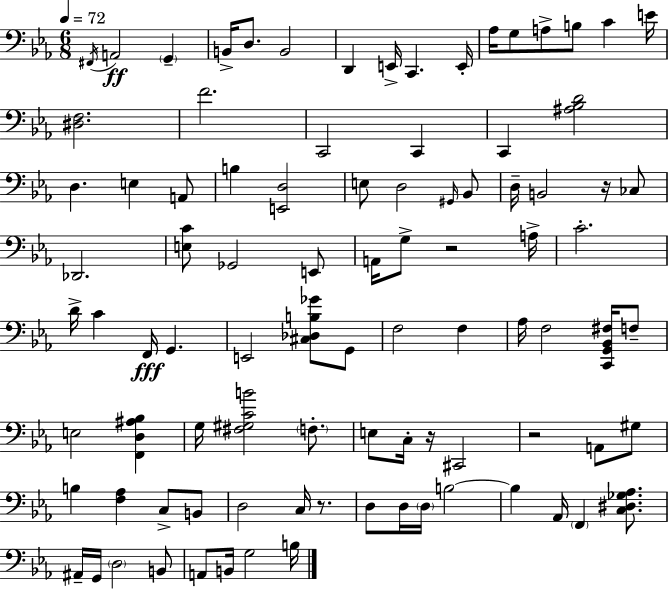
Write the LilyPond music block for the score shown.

{
  \clef bass
  \numericTimeSignature
  \time 6/8
  \key c \minor
  \tempo 4 = 72
  \acciaccatura { fis,16 }\ff a,2 \parenthesize g,4-- | b,16-> d8. b,2 | d,4 e,16-> c,4. e,16-. | aes16 g8 a8-> b8 c'4 e'16 | \break <dis f>2. | f'2. | c,2 c,4 | c,4 <ais bes d'>2 | \break d4. e4 a,8 | b4 <e, d>2 | e8 d2 \grace { gis,16 } bes,8 | d16-- b,2 r16 ces8 | \break des,2. | <e c'>8 ges,2 e,8 | a,16 g8-> r2 a16-> | c'2.-. | \break d'16-> c'4 f,16\fff g,4. | e,2 <cis des b ges'>8 g,8 | f2 f4 | aes16 f2 <c, g, bes, fis>16 f8-- | \break e2 <f, d ais bes>4 | g16 <fis gis c' b'>2 \parenthesize f8.-. | e8 c16-. r16 cis,2 | r2 a,8 gis8 | \break b4 <f aes>4 c8-> b,8 | d2 c16 r8. | d8 d16 \parenthesize d16 b2~ | b4 aes,16 \parenthesize f,4 <c dis ges aes>8. | \break ais,16-- g,16 \parenthesize d2 b,8 | a,8 b,16 g2 b16 | \bar "|."
}